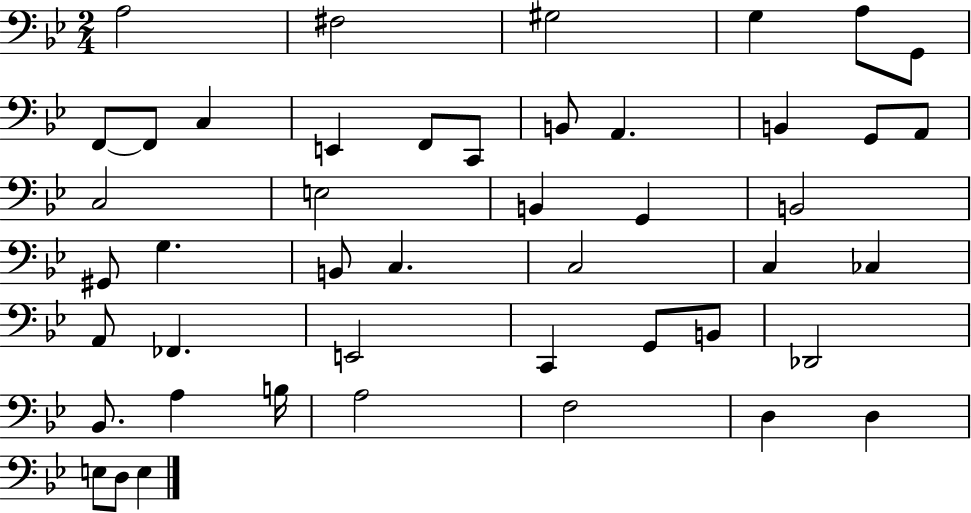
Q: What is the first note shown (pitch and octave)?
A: A3